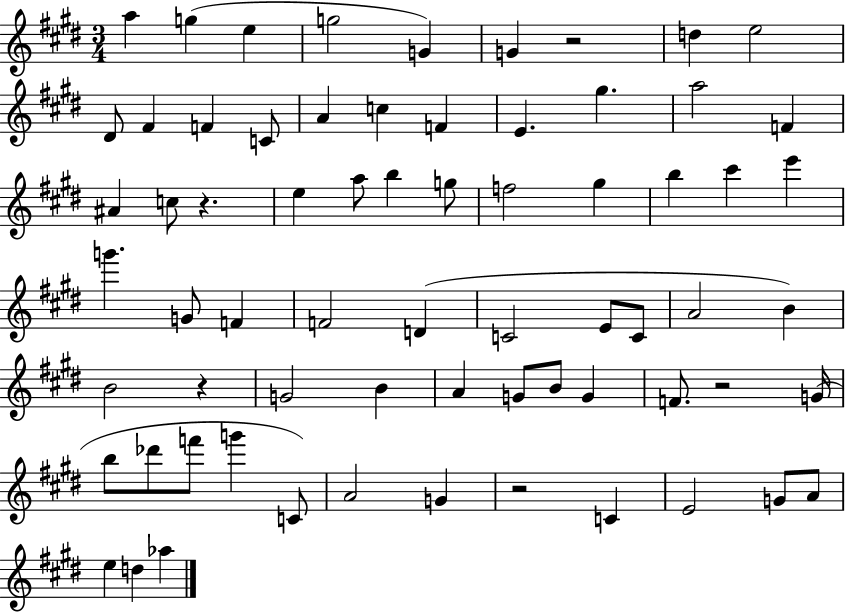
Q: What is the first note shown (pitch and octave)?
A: A5